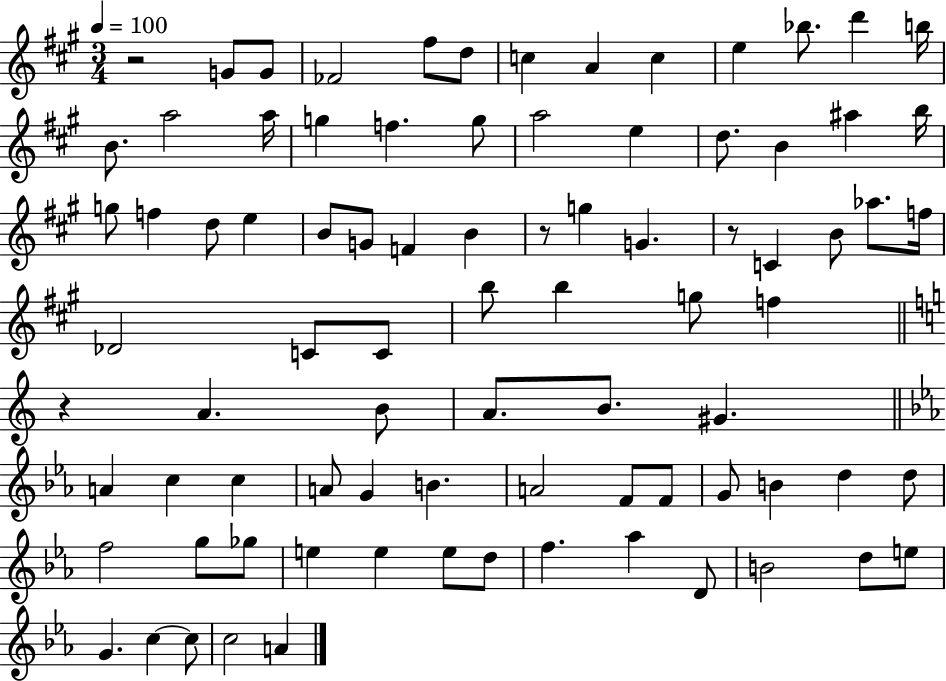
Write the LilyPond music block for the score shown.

{
  \clef treble
  \numericTimeSignature
  \time 3/4
  \key a \major
  \tempo 4 = 100
  r2 g'8 g'8 | fes'2 fis''8 d''8 | c''4 a'4 c''4 | e''4 bes''8. d'''4 b''16 | \break b'8. a''2 a''16 | g''4 f''4. g''8 | a''2 e''4 | d''8. b'4 ais''4 b''16 | \break g''8 f''4 d''8 e''4 | b'8 g'8 f'4 b'4 | r8 g''4 g'4. | r8 c'4 b'8 aes''8. f''16 | \break des'2 c'8 c'8 | b''8 b''4 g''8 f''4 | \bar "||" \break \key a \minor r4 a'4. b'8 | a'8. b'8. gis'4. | \bar "||" \break \key ees \major a'4 c''4 c''4 | a'8 g'4 b'4. | a'2 f'8 f'8 | g'8 b'4 d''4 d''8 | \break f''2 g''8 ges''8 | e''4 e''4 e''8 d''8 | f''4. aes''4 d'8 | b'2 d''8 e''8 | \break g'4. c''4~ c''8 | c''2 a'4 | \bar "|."
}